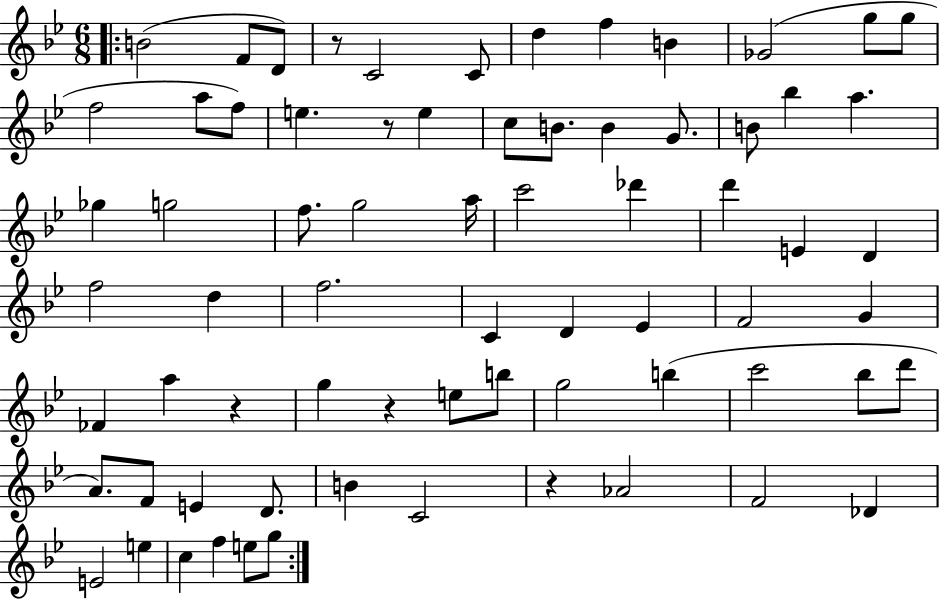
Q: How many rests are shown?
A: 5